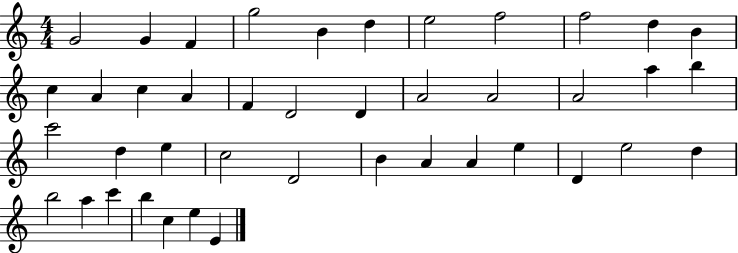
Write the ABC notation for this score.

X:1
T:
M:4/4
L:1/8
K:C
G4 G2 F2 | g4 B2 d2 | e4 f4 | f4 d2 B2 |
c2 A2 c2 A2 | F2 D4 D2 | A4 A4 | A4 a2 b2 |
c'4 d2 e2 | c4 D4 | B2 A2 A2 e2 | D2 e4 d2 |
b4 a2 c'2 | b2 c2 e2 E2 |]